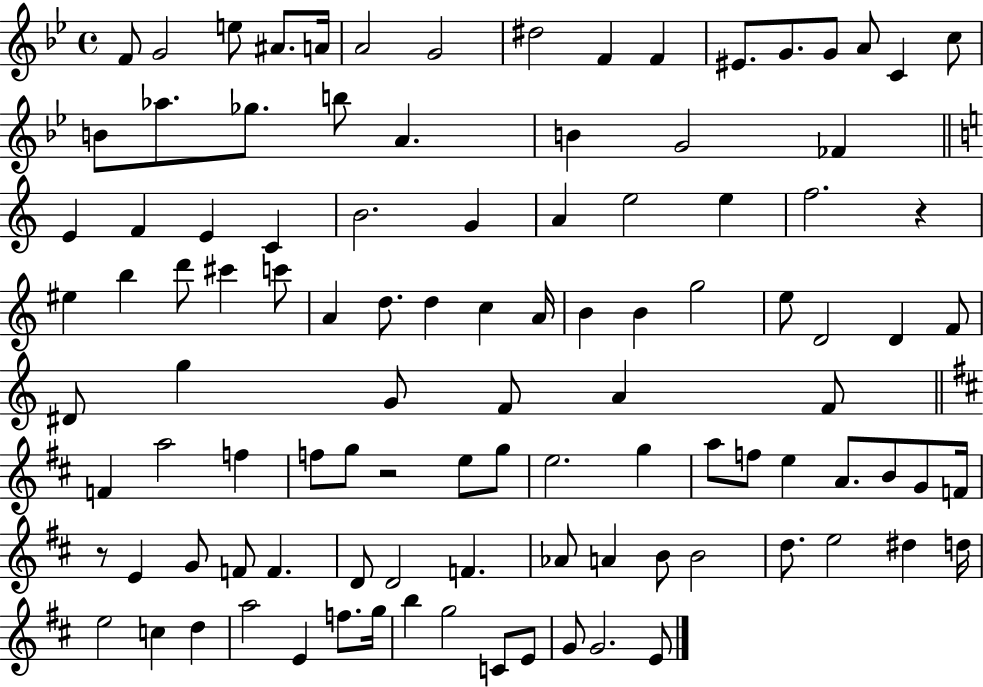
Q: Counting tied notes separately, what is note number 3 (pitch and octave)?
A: E5